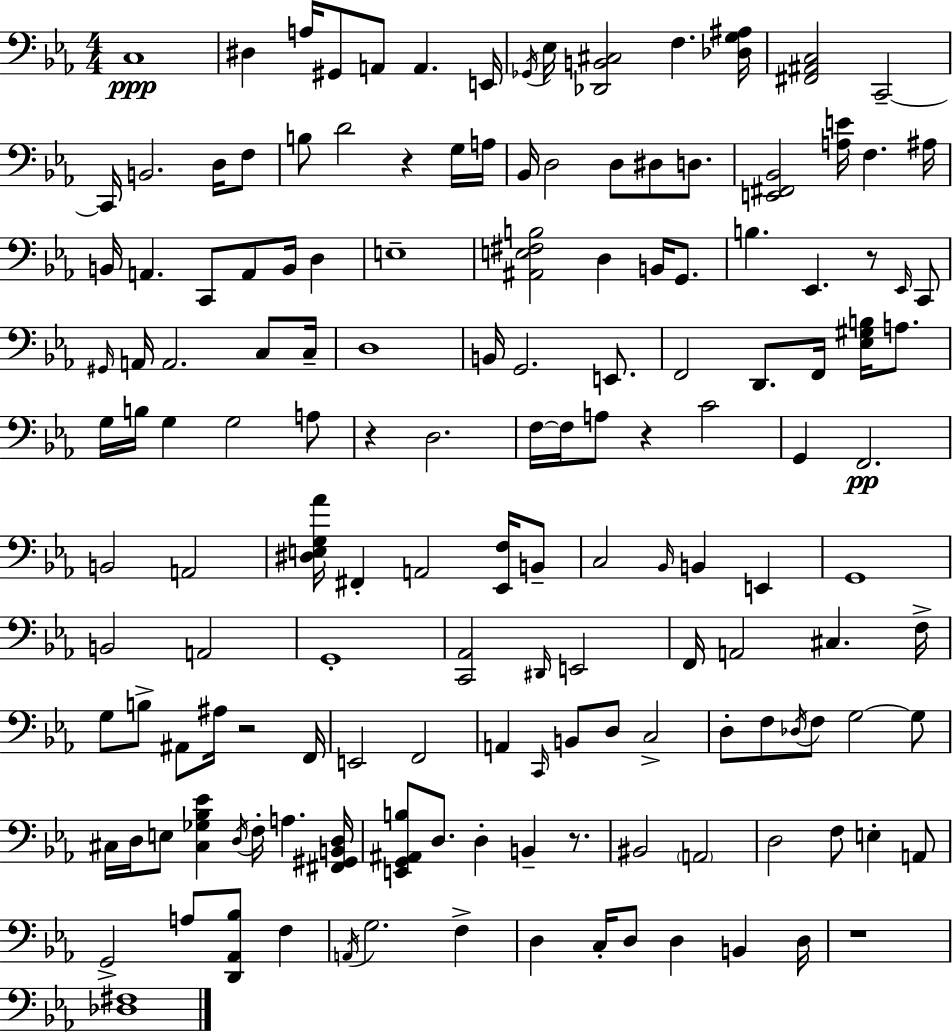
{
  \clef bass
  \numericTimeSignature
  \time 4/4
  \key c \minor
  c1\ppp | dis4 a16 gis,8 a,8 a,4. e,16 | \acciaccatura { ges,16 } ees16 <des, b, cis>2 f4. <des g ais>16 | <fis, ais, c>2 c,2--~ | \break c,16 b,2. d16 f8 | b8 d'2 r4 g16 a16 | bes,16 d2 d8 dis8 d8. | <e, fis, bes,>2 <a e'>16 f4. ais16 | \break b,16 a,4. c,8 a,8 b,16 d4 | e1-- | <ais, e fis b>2 d4 b,16 g,8. | b4. ees,4. r8 \grace { ees,16 } c,8 | \break \grace { gis,16 } a,16 a,2. c8 c16-- | d1 | b,16 g,2. e,8. | f,2 d,8. f,16 <ees gis b>16 a8. | \break g16 b16 g4 g2 a8 | r4 d2. | f16~ f16 a8 r4 c'2 | g,4 f,2.\pp | \break b,2 a,2 | <dis e g aes'>16 fis,4-. a,2 <ees, f>16 b,8-- | c2 \grace { bes,16 } b,4 e,4 | g,1 | \break b,2 a,2 | g,1-. | <c, aes,>2 \grace { dis,16 } e,2 | f,16 a,2 cis4. f16-> | \break g8 b8-> ais,8 ais16 r2 f,16 | e,2 f,2 | a,4 \grace { c,16 } b,8 d8 c2-> | d8-. f8 \acciaccatura { des16 } f8 g2~ g8 | \break cis16 d16 e8 <cis ges bes ees'>4 \acciaccatura { d16 } f16-. a4. <fis, gis, b, d>16 | <e, g, ais, b>8 d8. d4-. b,4-- r8. | bis,2 \parenthesize a,2 | d2 f8 e4-. a,8 | \break g,2-> a8 <d, aes, bes>8 f4 | \acciaccatura { a,16 } g2. f4-> | d4 c16-. d8 d4 b,4 d16 | r1 | \break <des fis>1 | \bar "|."
}